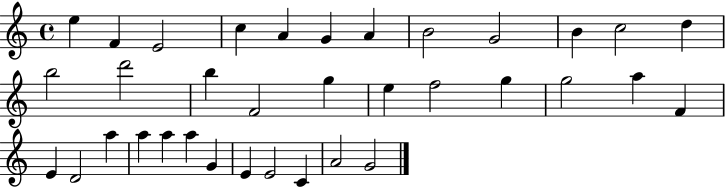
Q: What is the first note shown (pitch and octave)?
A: E5